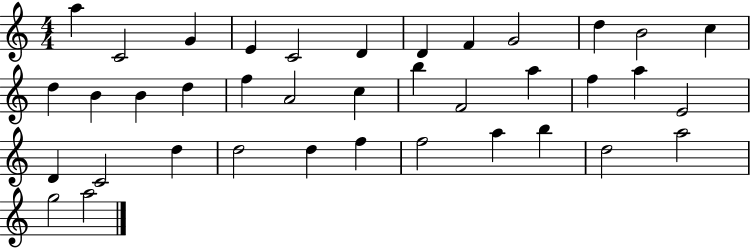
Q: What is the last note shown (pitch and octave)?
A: A5